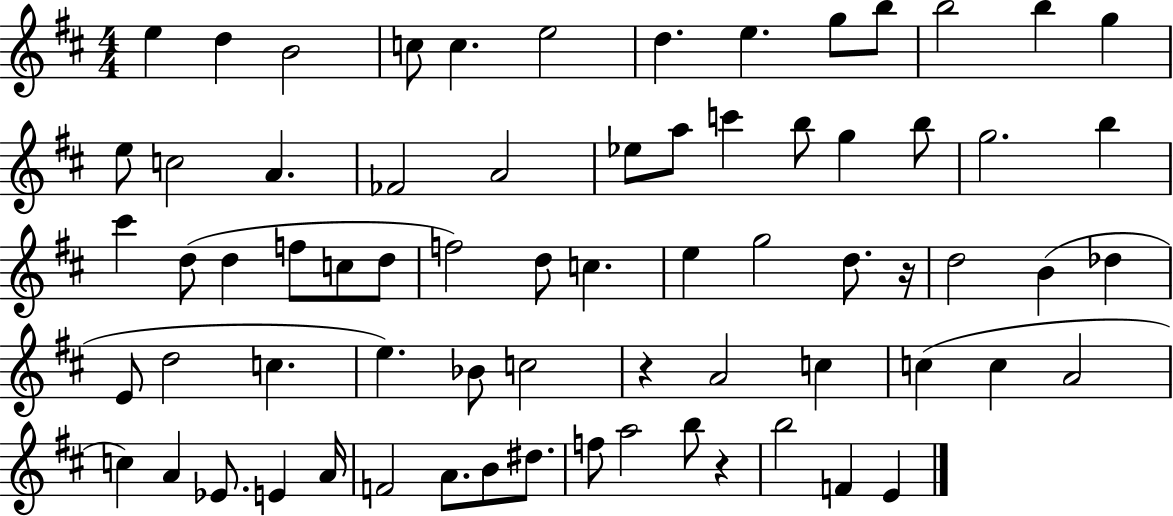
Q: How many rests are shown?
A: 3